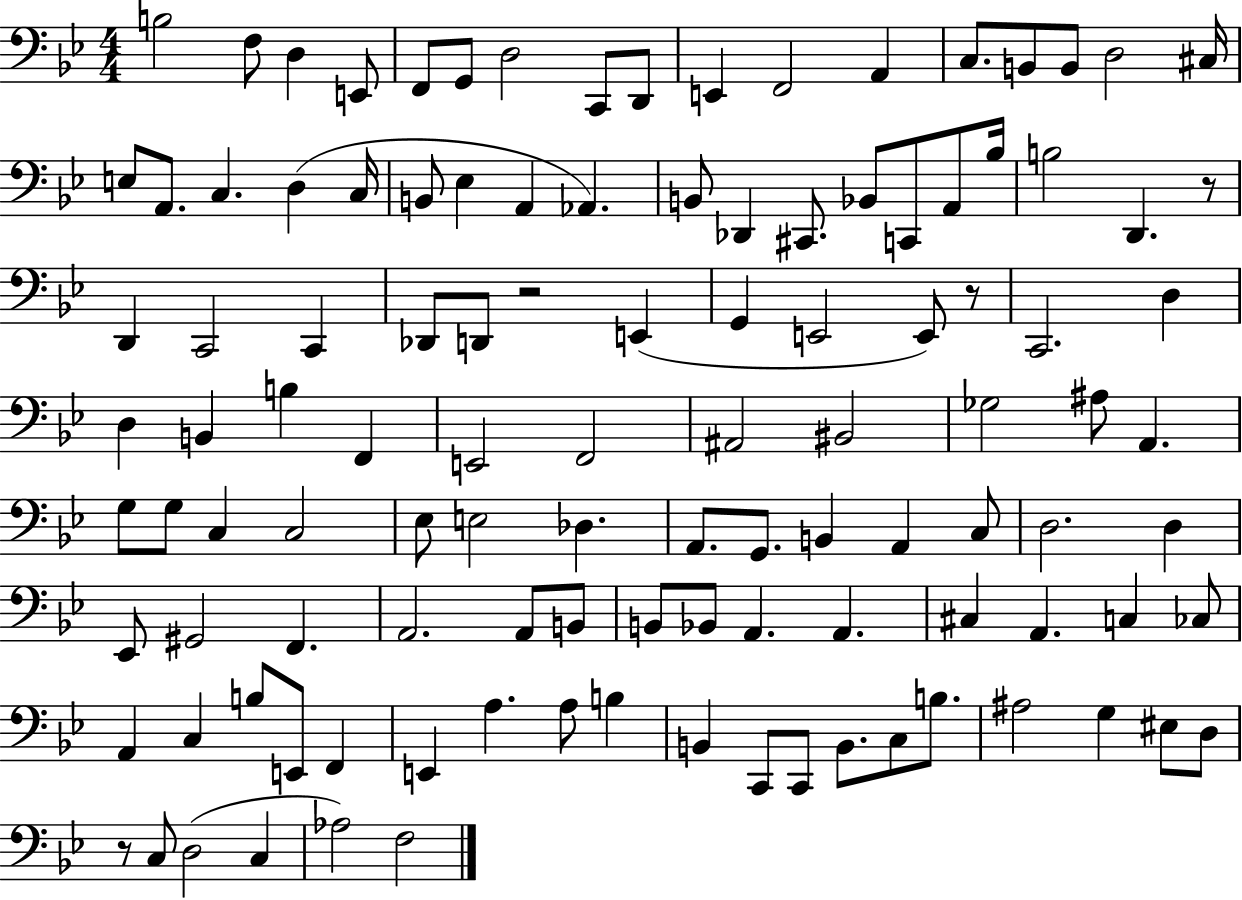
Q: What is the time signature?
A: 4/4